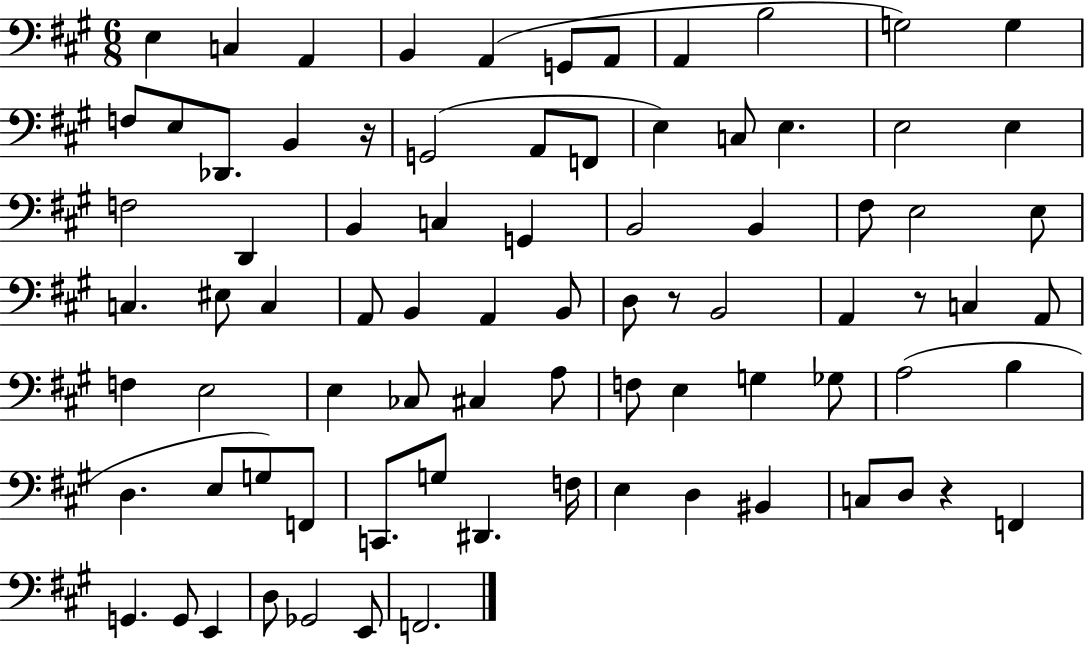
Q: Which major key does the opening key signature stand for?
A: A major